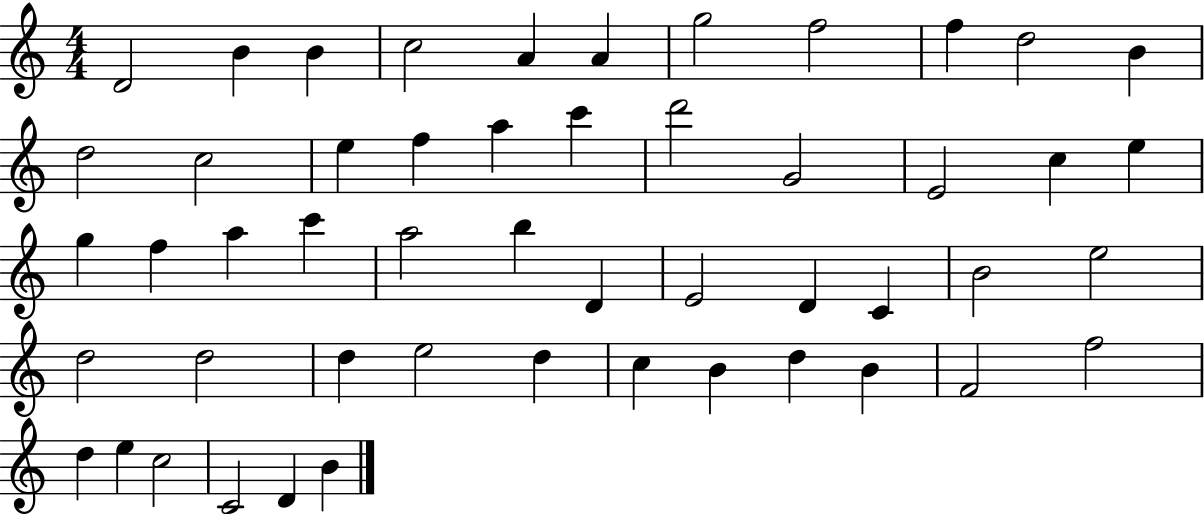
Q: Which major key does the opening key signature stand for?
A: C major